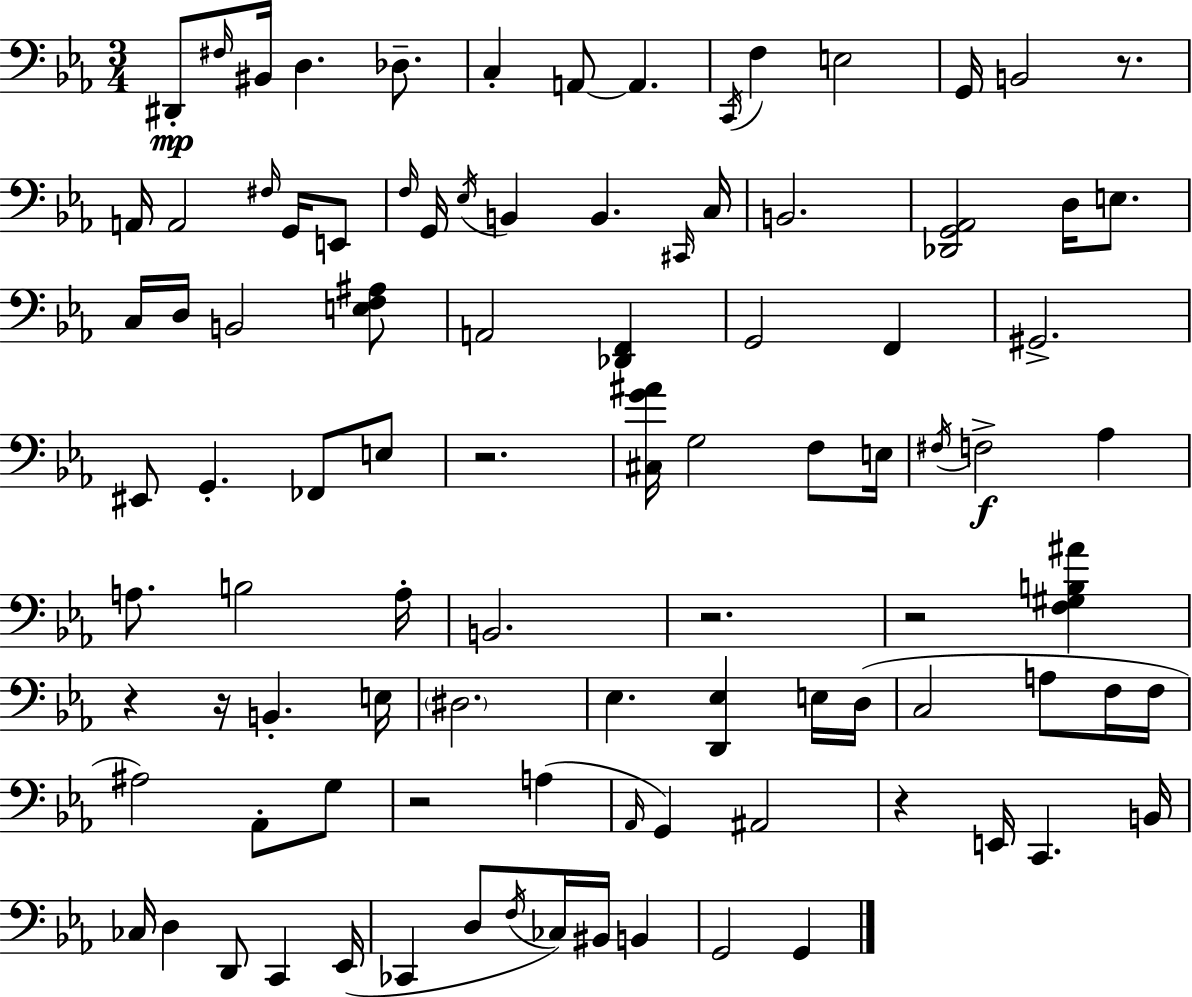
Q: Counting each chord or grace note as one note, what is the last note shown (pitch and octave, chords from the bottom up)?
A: G2